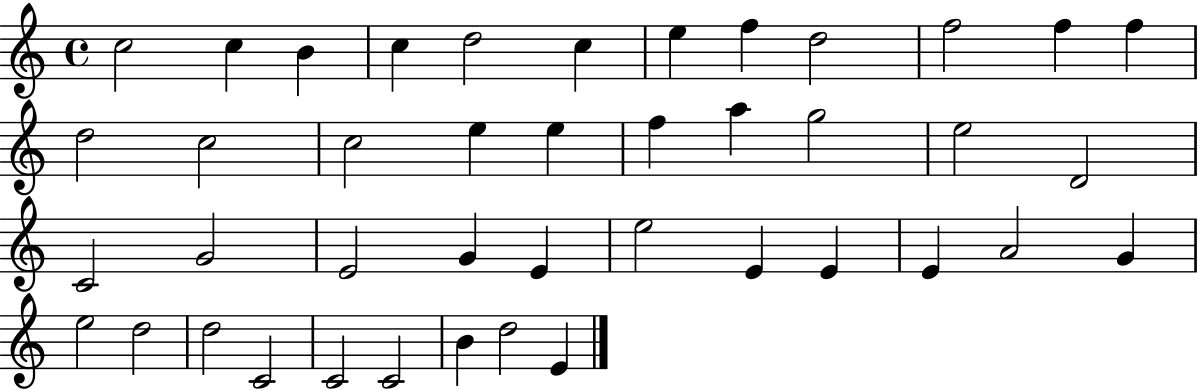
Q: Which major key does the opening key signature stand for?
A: C major